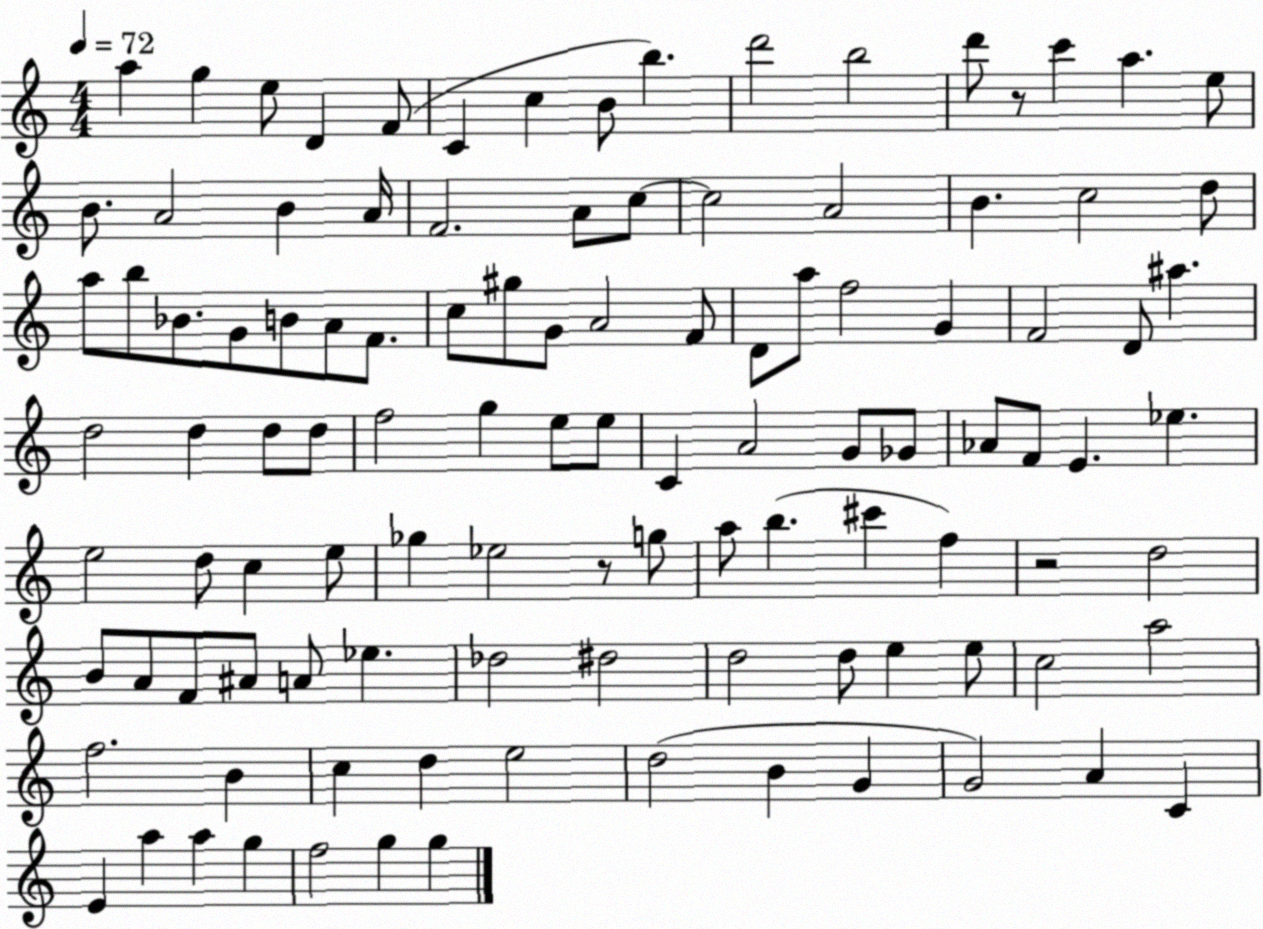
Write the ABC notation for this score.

X:1
T:
M:4/4
L:1/8
Q:1/4=72
K:C
a2 g2 e D2 (F | C2 c2 B b3) | d'4 b4 | d' z c'2 a3 e |
B3/2 A4 B2 A/2 | F6 A c- | c4 A4 | B3 c4 d |
a b _B3/2 G =B A F3/2 | c ^g =G A4 F | D a f4 G2 | F4 D ^a3 |
d4 d2 d d | f4 g2 e e | C2 A4 G _G | _A F E3 _e3 |
e4 d c2 e | _g2 _e4 z =g | a (b3 ^c'2 f2) | z4 d4 |
B A F ^A =A _e3 | _d4 ^d4 | d4 d e2 e | c4 a4 |
f6 B2 | c2 d2 e4 | (d4 B2 G2 | G4) A2 C2 |
E2 a2 a2 g2 | f4 g2 g2 |]